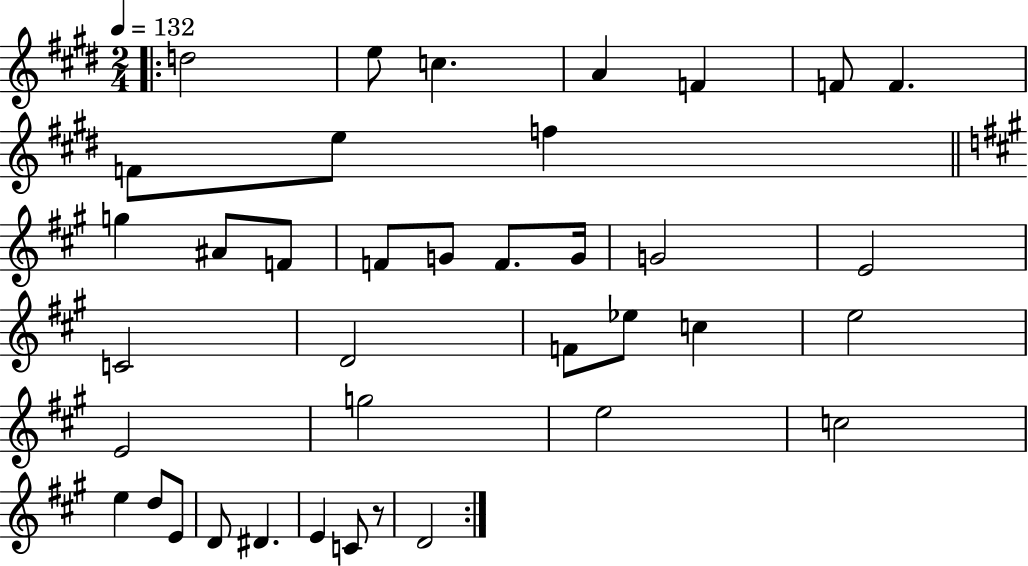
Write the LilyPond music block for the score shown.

{
  \clef treble
  \numericTimeSignature
  \time 2/4
  \key e \major
  \tempo 4 = 132
  \repeat volta 2 { \bar ".|:" d''2 | e''8 c''4. | a'4 f'4 | f'8 f'4. | \break f'8 e''8 f''4 | \bar "||" \break \key a \major g''4 ais'8 f'8 | f'8 g'8 f'8. g'16 | g'2 | e'2 | \break c'2 | d'2 | f'8 ees''8 c''4 | e''2 | \break e'2 | g''2 | e''2 | c''2 | \break e''4 d''8 e'8 | d'8 dis'4. | e'4 c'8 r8 | d'2 | \break }
}